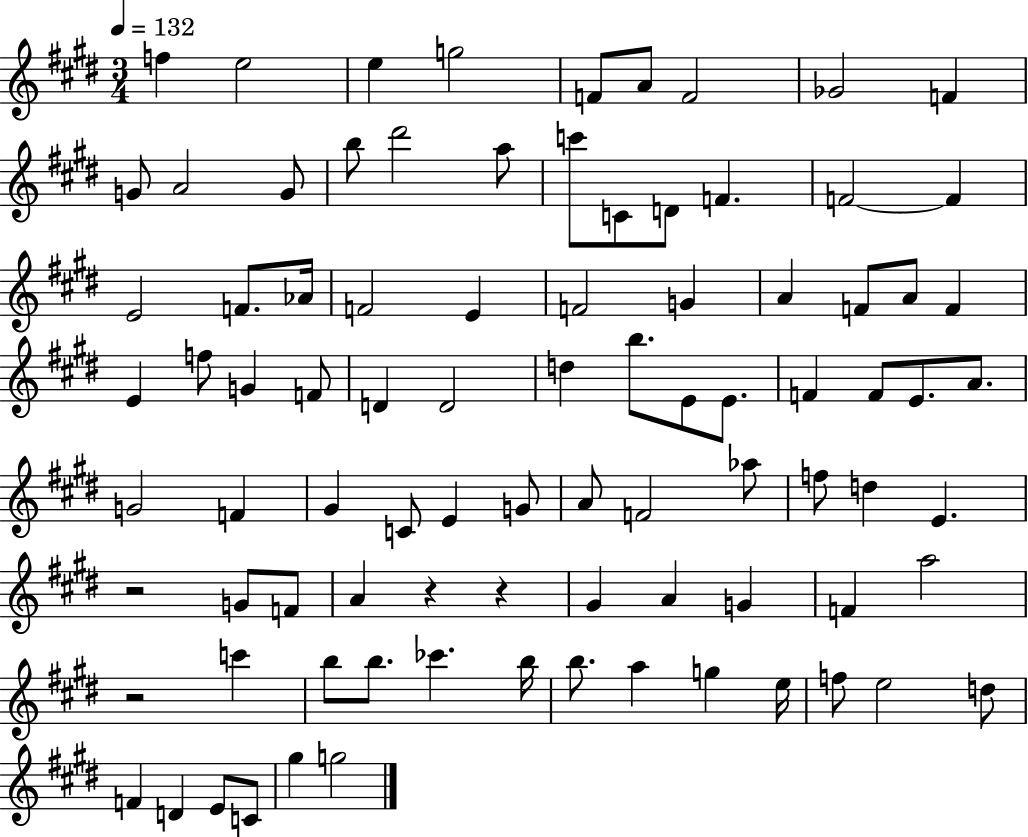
{
  \clef treble
  \numericTimeSignature
  \time 3/4
  \key e \major
  \tempo 4 = 132
  f''4 e''2 | e''4 g''2 | f'8 a'8 f'2 | ges'2 f'4 | \break g'8 a'2 g'8 | b''8 dis'''2 a''8 | c'''8 c'8 d'8 f'4. | f'2~ f'4 | \break e'2 f'8. aes'16 | f'2 e'4 | f'2 g'4 | a'4 f'8 a'8 f'4 | \break e'4 f''8 g'4 f'8 | d'4 d'2 | d''4 b''8. e'8 e'8. | f'4 f'8 e'8. a'8. | \break g'2 f'4 | gis'4 c'8 e'4 g'8 | a'8 f'2 aes''8 | f''8 d''4 e'4. | \break r2 g'8 f'8 | a'4 r4 r4 | gis'4 a'4 g'4 | f'4 a''2 | \break r2 c'''4 | b''8 b''8. ces'''4. b''16 | b''8. a''4 g''4 e''16 | f''8 e''2 d''8 | \break f'4 d'4 e'8 c'8 | gis''4 g''2 | \bar "|."
}